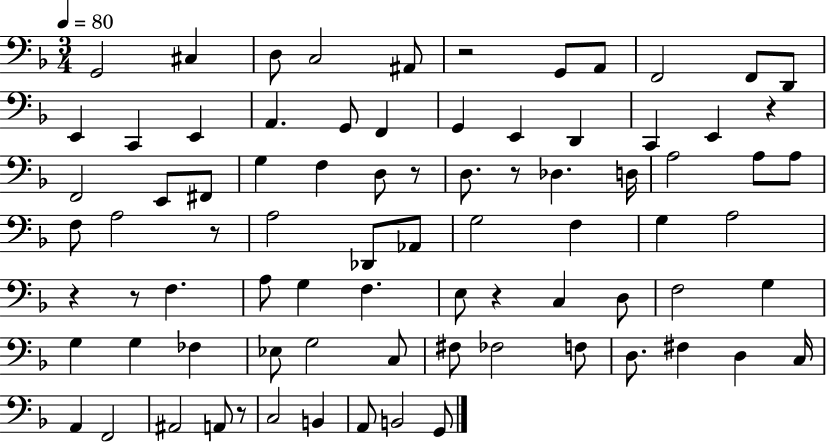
{
  \clef bass
  \numericTimeSignature
  \time 3/4
  \key f \major
  \tempo 4 = 80
  g,2 cis4 | d8 c2 ais,8 | r2 g,8 a,8 | f,2 f,8 d,8 | \break e,4 c,4 e,4 | a,4. g,8 f,4 | g,4 e,4 d,4 | c,4 e,4 r4 | \break f,2 e,8 fis,8 | g4 f4 d8 r8 | d8. r8 des4. d16 | a2 a8 a8 | \break f8 a2 r8 | a2 des,8 aes,8 | g2 f4 | g4 a2 | \break r4 r8 f4. | a8 g4 f4. | e8 r4 c4 d8 | f2 g4 | \break g4 g4 fes4 | ees8 g2 c8 | fis8 fes2 f8 | d8. fis4 d4 c16 | \break a,4 f,2 | ais,2 a,8 r8 | c2 b,4 | a,8 b,2 g,8 | \break \bar "|."
}